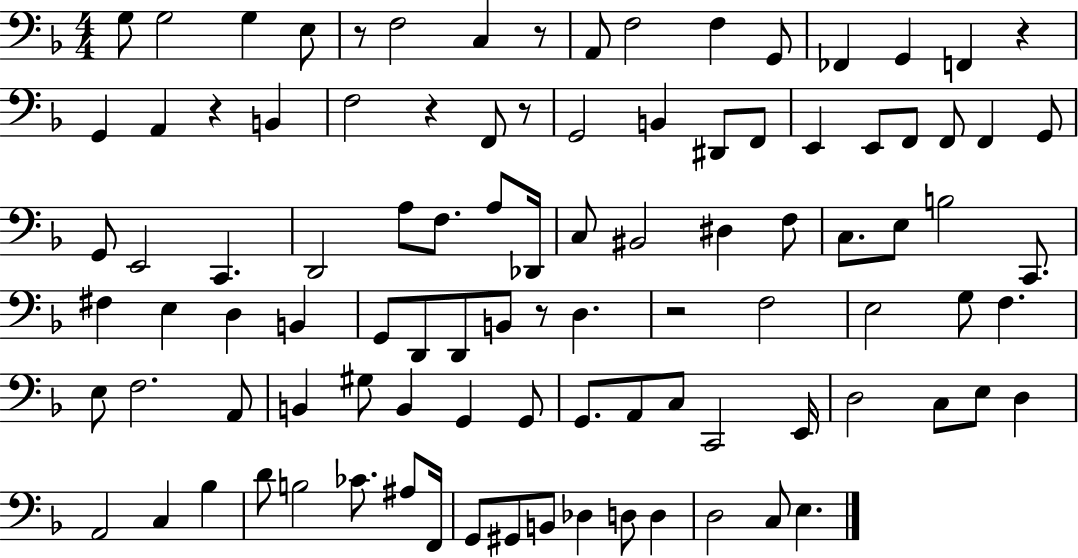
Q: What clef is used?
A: bass